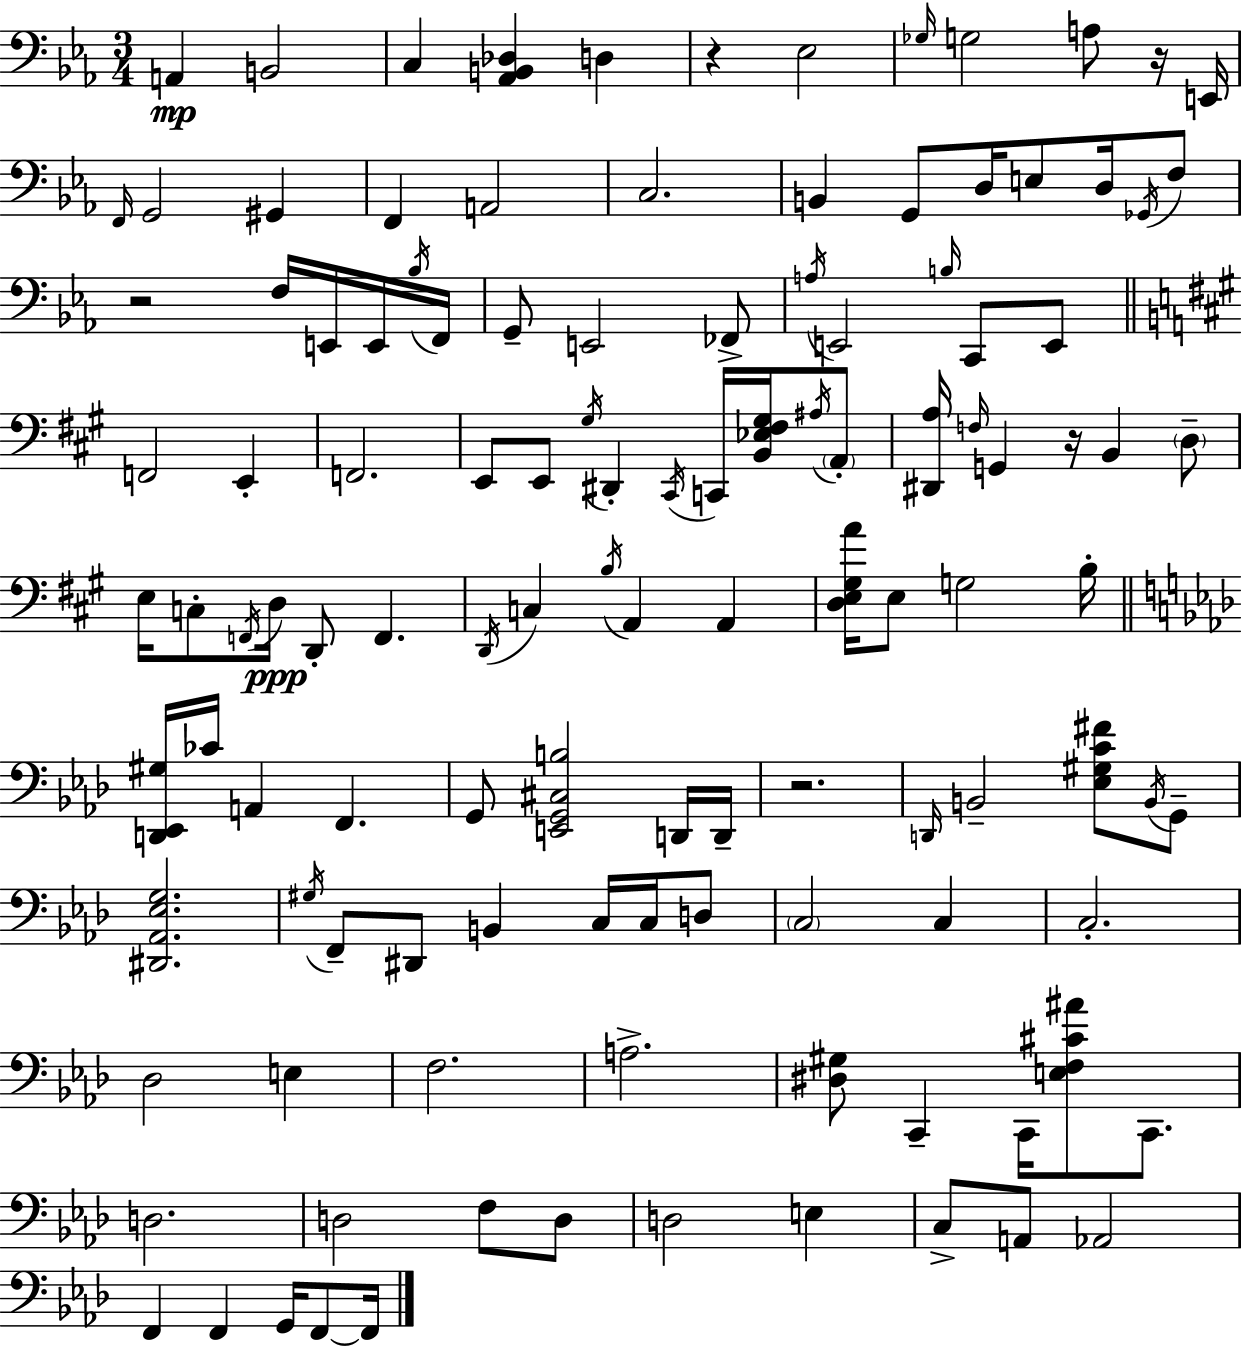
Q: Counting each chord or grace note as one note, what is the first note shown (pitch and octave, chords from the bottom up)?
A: A2